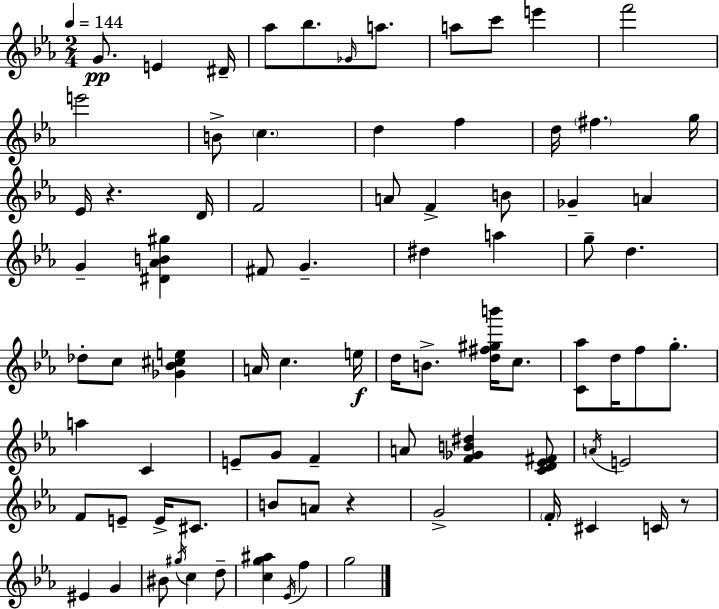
{
  \clef treble
  \numericTimeSignature
  \time 2/4
  \key ees \major
  \tempo 4 = 144
  g'8.\pp e'4 dis'16-- | aes''8 bes''8. \grace { ges'16 } a''8. | a''8 c'''8 e'''4 | f'''2 | \break e'''2 | b'8-> \parenthesize c''4. | d''4 f''4 | d''16 \parenthesize fis''4. g''16 | \break ees'16 r4. d'16 | f'2 | a'8 f'4-> b'8 | ges'4-- a'4 | \break g'4-- <dis' aes' b' gis''>4 | fis'8 g'4.-- | dis''4 a''4 | g''8-- d''4. | \break des''8-. c''8 <ges' bes' cis'' e''>4 | a'16 c''4. e''16\f | d''16 b'8.-> <d'' fis'' gis'' b'''>16 c''8. | <c' aes''>8 d''16 f''8 g''8.-. | \break a''4 c'4 | e'8-- g'8 f'4-- | a'8 <f' ges' b' dis''>4 <c' d' ees' fis'>8 | \acciaccatura { a'16 } e'2 | \break f'8 e'8-- e'16-> cis'8. | b'8 a'8 r4 | g'2-> | \parenthesize f'16-. cis'4 c'16 r8 | \break eis'4 g'4 | bis'8 \acciaccatura { gis''16 } c''4 d''8-- | <c'' g'' ais''>4 \acciaccatura { ees'16 } f''4 | g''2 | \break \bar "|."
}